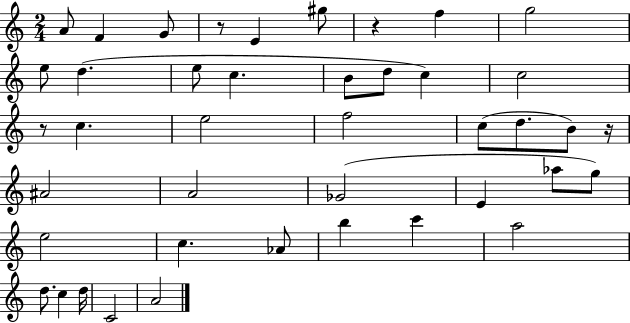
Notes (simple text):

A4/e F4/q G4/e R/e E4/q G#5/e R/q F5/q G5/h E5/e D5/q. E5/e C5/q. B4/e D5/e C5/q C5/h R/e C5/q. E5/h F5/h C5/e D5/e. B4/e R/s A#4/h A4/h Gb4/h E4/q Ab5/e G5/e E5/h C5/q. Ab4/e B5/q C6/q A5/h D5/e. C5/q D5/s C4/h A4/h